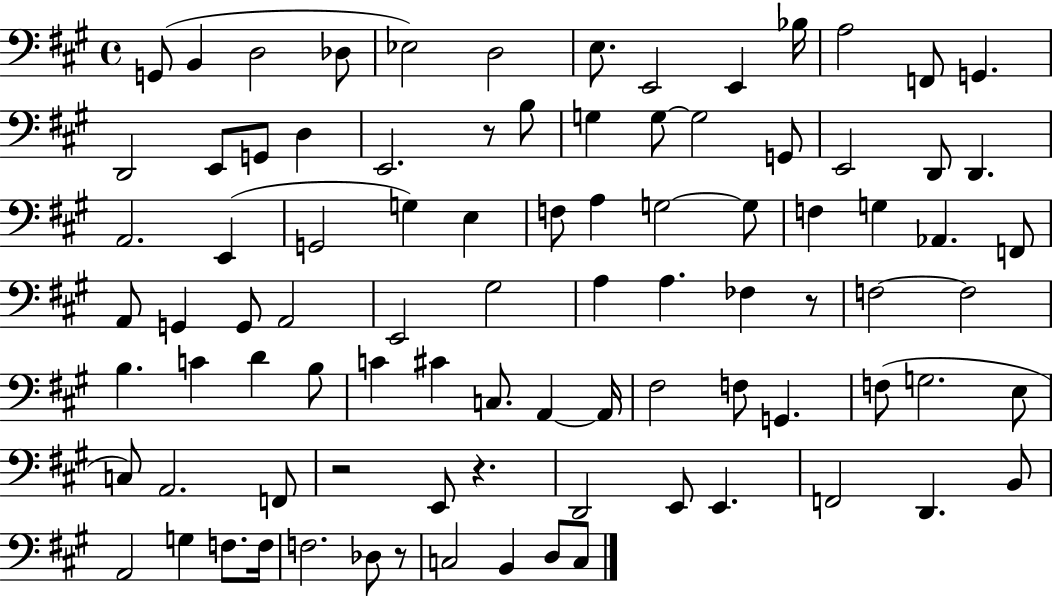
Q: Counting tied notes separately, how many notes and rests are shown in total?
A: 90